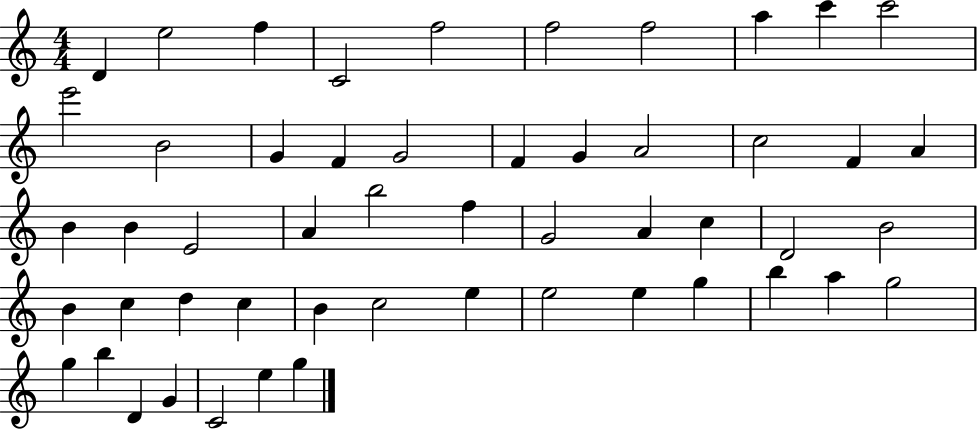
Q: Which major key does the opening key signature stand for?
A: C major